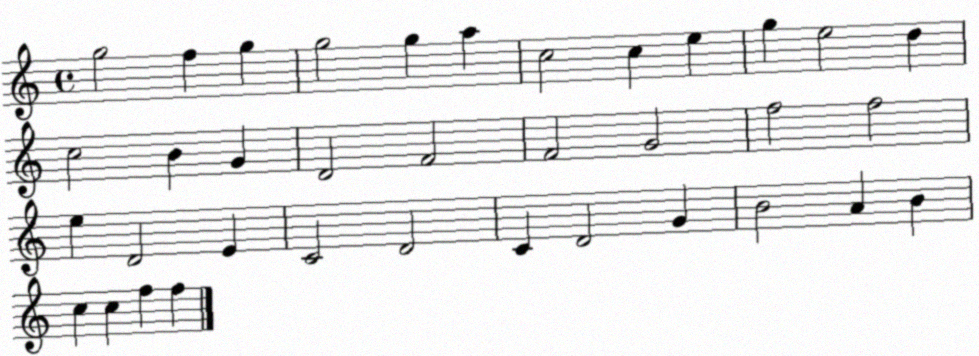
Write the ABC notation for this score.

X:1
T:
M:C
L:1/8
K:C
g4 f2 g2 | g4 g2 a2 | c4 c2 e2 | g2 e4 d2 |
c4 B2 G2 | D4 F4 | F4 G4 | f4 f4 |
e2 D4 E2 | C4 D4 | C2 D4 G2 | B4 A2 B2 |
c2 c2 f2 f2 |]